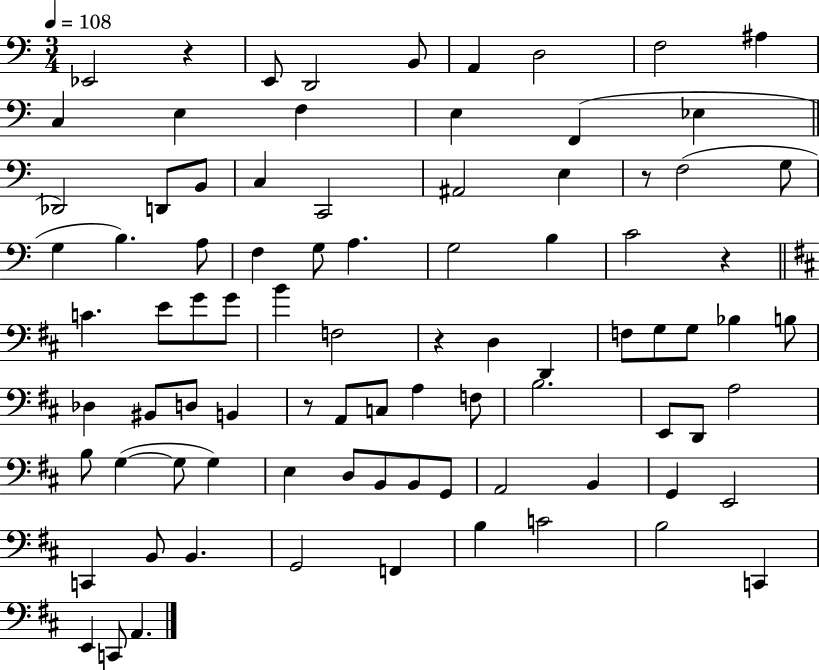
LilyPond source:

{
  \clef bass
  \numericTimeSignature
  \time 3/4
  \key c \major
  \tempo 4 = 108
  ees,2 r4 | e,8 d,2 b,8 | a,4 d2 | f2 ais4 | \break c4 e4 f4 | e4 f,4( ees4 | \bar "||" \break \key c \major des,2) d,8 b,8 | c4 c,2 | ais,2 e4 | r8 f2( g8 | \break g4 b4.) a8 | f4 g8 a4. | g2 b4 | c'2 r4 | \break \bar "||" \break \key d \major c'4. e'8 g'8 g'8 | b'4 f2 | r4 d4 d,4 | f8 g8 g8 bes4 b8 | \break des4 bis,8 d8 b,4 | r8 a,8 c8 a4 f8 | b2. | e,8 d,8 a2 | \break b8 g4~( g8 g4) | e4 d8 b,8 b,8 g,8 | a,2 b,4 | g,4 e,2 | \break c,4 b,8 b,4. | g,2 f,4 | b4 c'2 | b2 c,4 | \break e,4 c,8 a,4. | \bar "|."
}